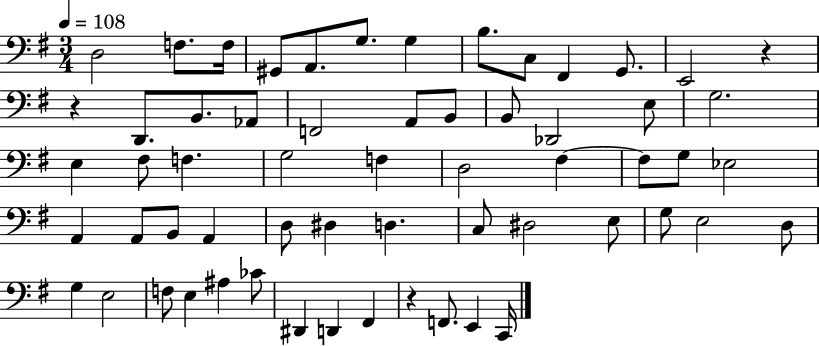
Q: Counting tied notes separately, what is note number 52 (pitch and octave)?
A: D#2